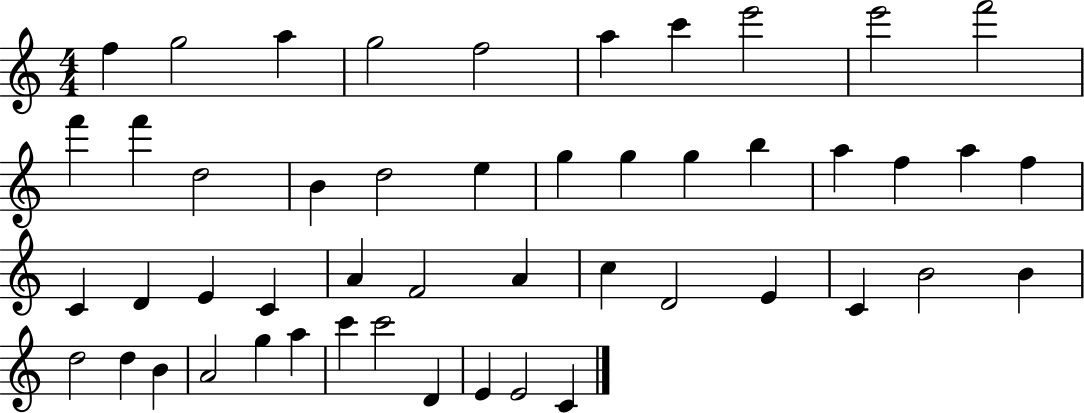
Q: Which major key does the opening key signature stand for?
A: C major